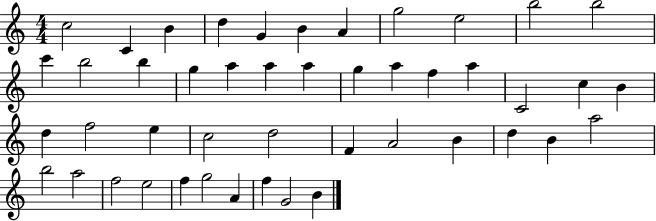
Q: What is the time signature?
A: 4/4